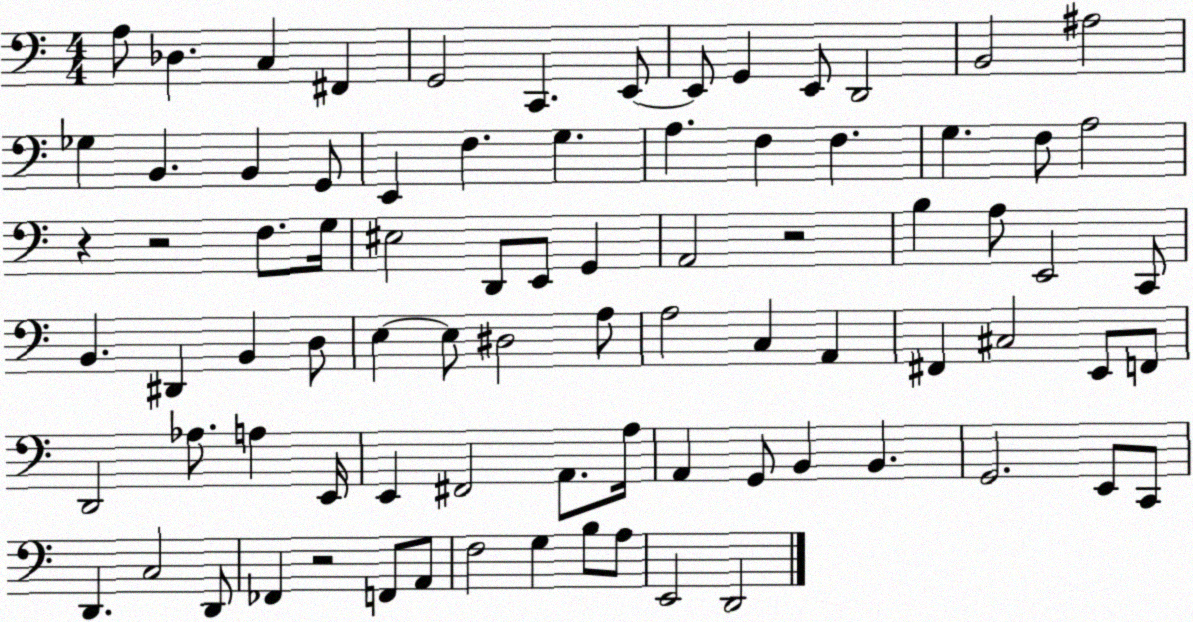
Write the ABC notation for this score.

X:1
T:
M:4/4
L:1/8
K:C clef=bass
A, _D,3 C,2 ^F,,2 | G,,4 C,,3 E,,- | E,, G,,2 E,, D,,4 | B,,4 ^A,4 |
_G,2 B,,3 B,,2 =G,, | E,,2 F,3 G,3 | A,3 F,2 F,3 | G,3 F, A,4 |
z2 z4 F,3/2 G,/2 | ^E,4 D,, =E,, G,,2 | A,,4 z4 | B,2 A, E,,4 C,, |
B,,3 ^D,,2 B,,2 =D, | E,2- E, ^D,4 A, | A,4 C,2 A,,2 | ^F,,2 ^C,4 E,, =F,, |
D,,4 _A,3/2 =A,2 E,,/2 | E,,2 ^F,,4 A,,3/2 A,/2 | A,,2 G,, B,,2 B,,3 | G,,6 E,, C,, |
D,,3 C,4 D,, | _F,,2 z4 =F,, A,, | F,4 G,2 B, A, | E,,4 D,,4 |]